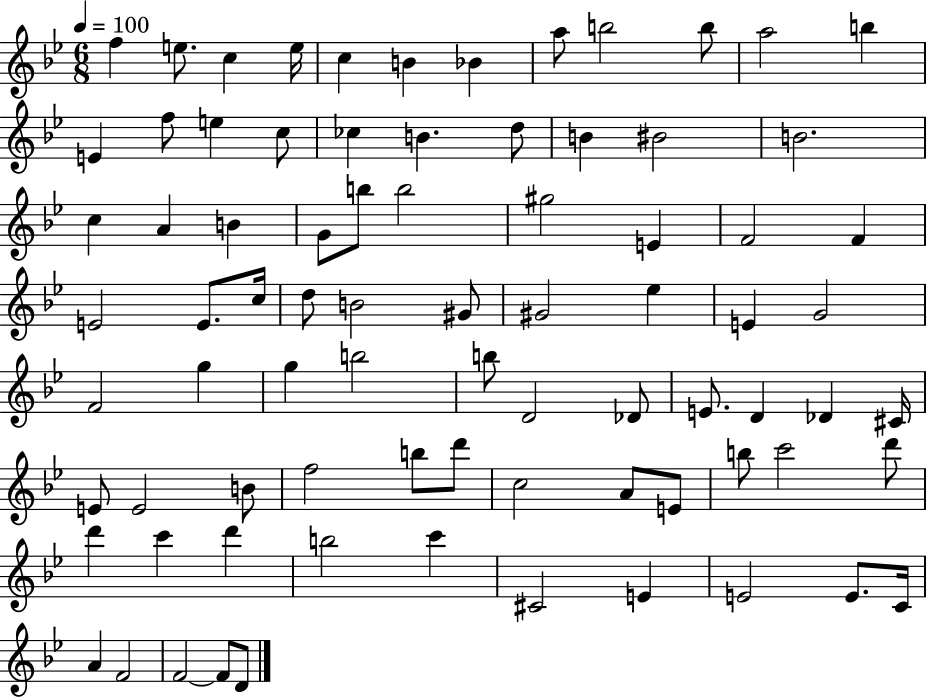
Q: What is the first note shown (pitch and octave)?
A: F5